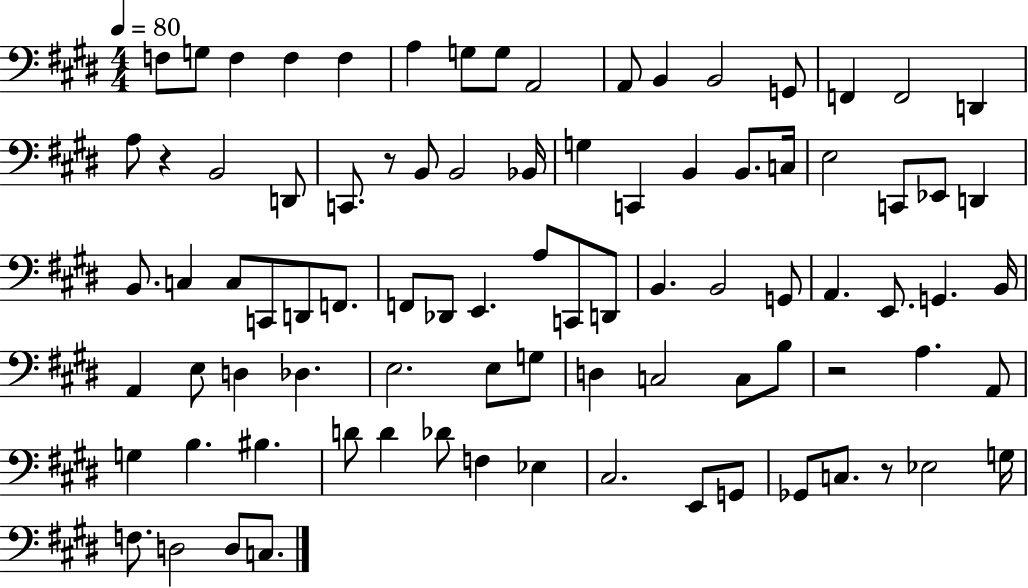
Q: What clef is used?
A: bass